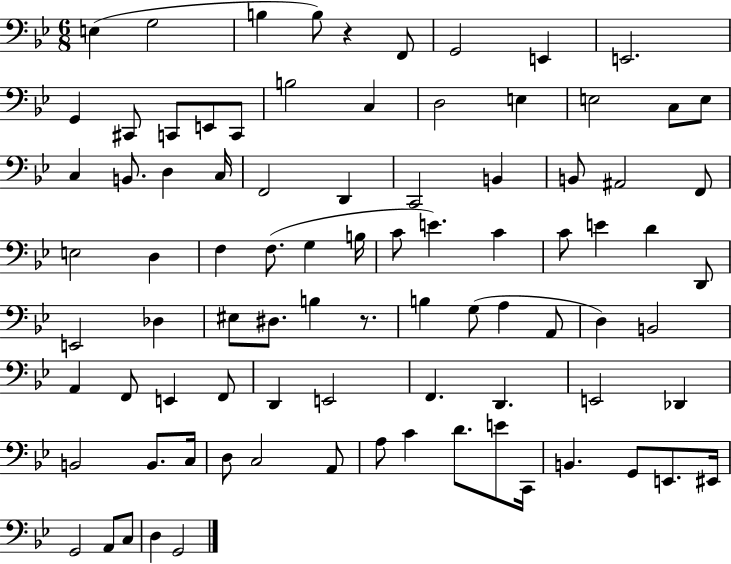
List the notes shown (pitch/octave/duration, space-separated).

E3/q G3/h B3/q B3/e R/q F2/e G2/h E2/q E2/h. G2/q C#2/e C2/e E2/e C2/e B3/h C3/q D3/h E3/q E3/h C3/e E3/e C3/q B2/e. D3/q C3/s F2/h D2/q C2/h B2/q B2/e A#2/h F2/e E3/h D3/q F3/q F3/e. G3/q B3/s C4/e E4/q. C4/q C4/e E4/q D4/q D2/e E2/h Db3/q E#3/e D#3/e. B3/q R/e. B3/q G3/e A3/q A2/e D3/q B2/h A2/q F2/e E2/q F2/e D2/q E2/h F2/q. D2/q. E2/h Db2/q B2/h B2/e. C3/s D3/e C3/h A2/e A3/e C4/q D4/e. E4/e C2/s B2/q. G2/e E2/e. E#2/s G2/h A2/e C3/e D3/q G2/h